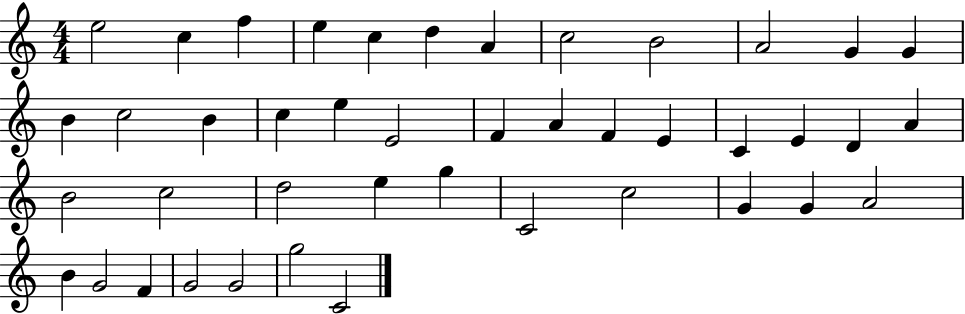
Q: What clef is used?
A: treble